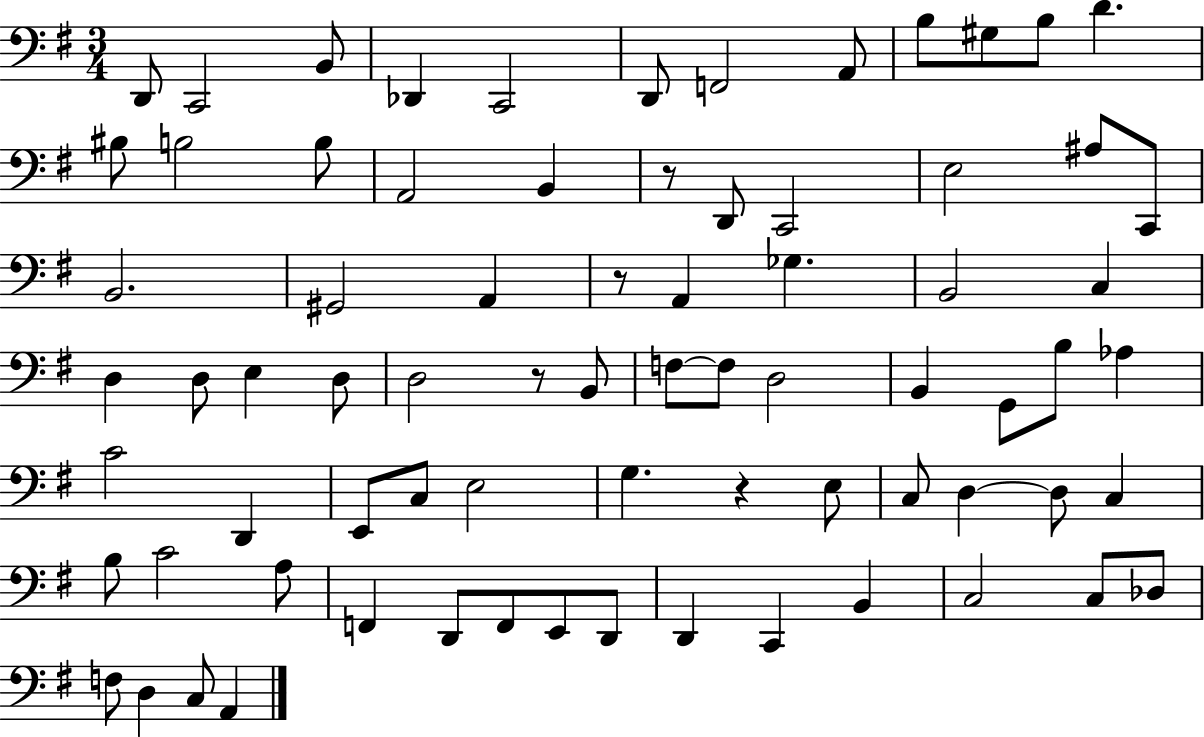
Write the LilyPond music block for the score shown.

{
  \clef bass
  \numericTimeSignature
  \time 3/4
  \key g \major
  d,8 c,2 b,8 | des,4 c,2 | d,8 f,2 a,8 | b8 gis8 b8 d'4. | \break bis8 b2 b8 | a,2 b,4 | r8 d,8 c,2 | e2 ais8 c,8 | \break b,2. | gis,2 a,4 | r8 a,4 ges4. | b,2 c4 | \break d4 d8 e4 d8 | d2 r8 b,8 | f8~ f8 d2 | b,4 g,8 b8 aes4 | \break c'2 d,4 | e,8 c8 e2 | g4. r4 e8 | c8 d4~ d8 c4 | \break b8 c'2 a8 | f,4 d,8 f,8 e,8 d,8 | d,4 c,4 b,4 | c2 c8 des8 | \break f8 d4 c8 a,4 | \bar "|."
}